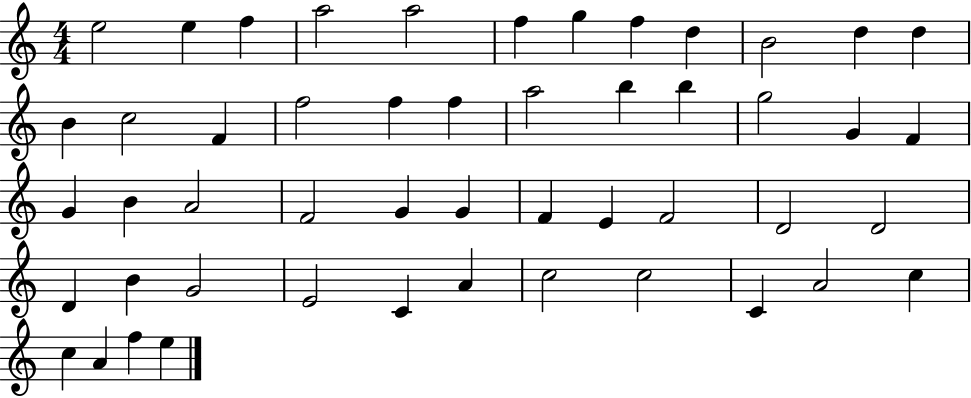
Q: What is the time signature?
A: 4/4